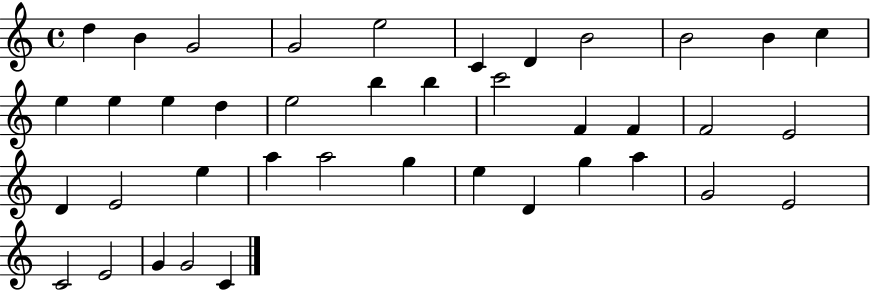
{
  \clef treble
  \time 4/4
  \defaultTimeSignature
  \key c \major
  d''4 b'4 g'2 | g'2 e''2 | c'4 d'4 b'2 | b'2 b'4 c''4 | \break e''4 e''4 e''4 d''4 | e''2 b''4 b''4 | c'''2 f'4 f'4 | f'2 e'2 | \break d'4 e'2 e''4 | a''4 a''2 g''4 | e''4 d'4 g''4 a''4 | g'2 e'2 | \break c'2 e'2 | g'4 g'2 c'4 | \bar "|."
}